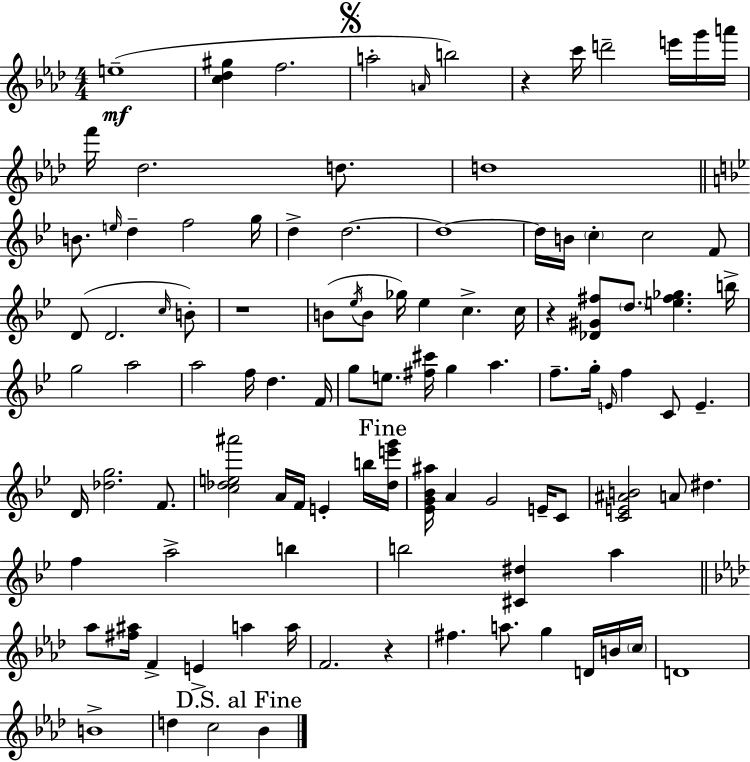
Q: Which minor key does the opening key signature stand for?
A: F minor